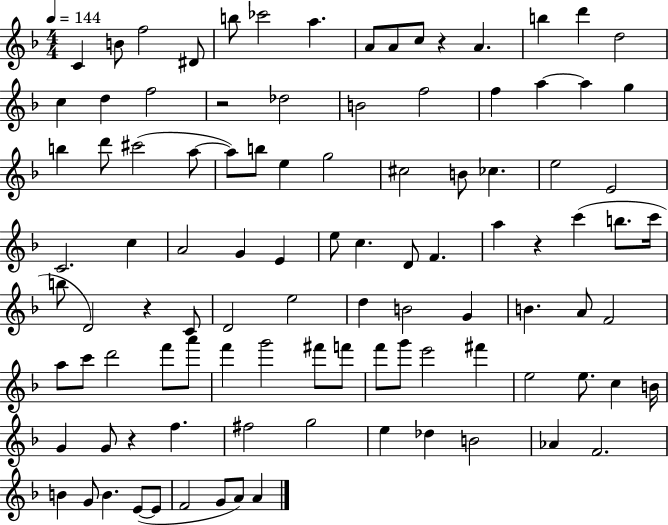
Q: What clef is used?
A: treble